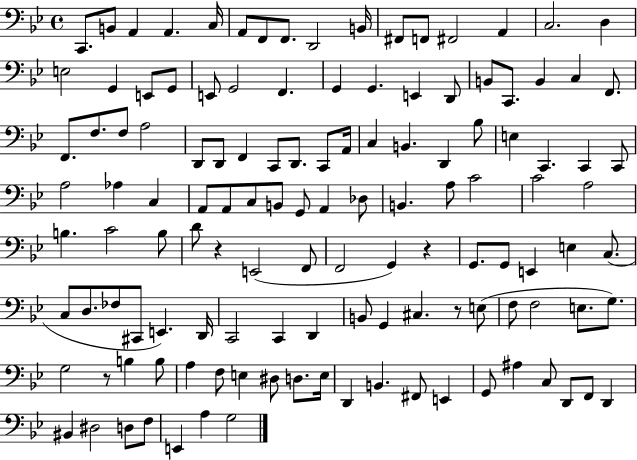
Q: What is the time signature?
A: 4/4